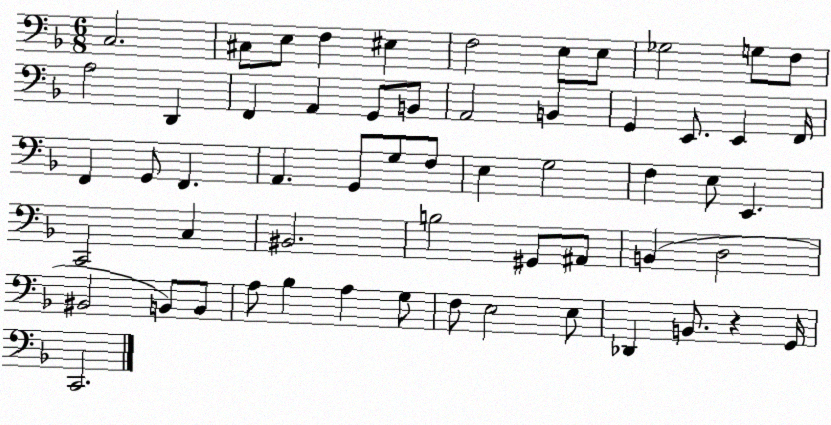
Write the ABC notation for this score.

X:1
T:
M:6/8
L:1/8
K:F clef=bass
C,6 | ^C, E, F,2 ^E,2 | F,4 E, E, | _G,4 =G, F, |
A,4 D,,2 | F,,2 A,,2 G,, =B,, | A,,4 =B,,2 | G,,2 E,,3/2 E,,2 F,,/2 |
F,,2 G,, F,,3 | A,,3 G,, G, F, | E,2 G,4 | F,2 E, E,,3 |
C,,4 C,2 | ^B,,6 | =B,4 ^G,, ^A,, | (=B,,2 D,4 |
^B,,4 =B,,) =B,, | A, B,2 A,2 G, | F, E,4 E, | _D,,2 =B,,3/2 z2 G,,/2 |
C,,6 |]